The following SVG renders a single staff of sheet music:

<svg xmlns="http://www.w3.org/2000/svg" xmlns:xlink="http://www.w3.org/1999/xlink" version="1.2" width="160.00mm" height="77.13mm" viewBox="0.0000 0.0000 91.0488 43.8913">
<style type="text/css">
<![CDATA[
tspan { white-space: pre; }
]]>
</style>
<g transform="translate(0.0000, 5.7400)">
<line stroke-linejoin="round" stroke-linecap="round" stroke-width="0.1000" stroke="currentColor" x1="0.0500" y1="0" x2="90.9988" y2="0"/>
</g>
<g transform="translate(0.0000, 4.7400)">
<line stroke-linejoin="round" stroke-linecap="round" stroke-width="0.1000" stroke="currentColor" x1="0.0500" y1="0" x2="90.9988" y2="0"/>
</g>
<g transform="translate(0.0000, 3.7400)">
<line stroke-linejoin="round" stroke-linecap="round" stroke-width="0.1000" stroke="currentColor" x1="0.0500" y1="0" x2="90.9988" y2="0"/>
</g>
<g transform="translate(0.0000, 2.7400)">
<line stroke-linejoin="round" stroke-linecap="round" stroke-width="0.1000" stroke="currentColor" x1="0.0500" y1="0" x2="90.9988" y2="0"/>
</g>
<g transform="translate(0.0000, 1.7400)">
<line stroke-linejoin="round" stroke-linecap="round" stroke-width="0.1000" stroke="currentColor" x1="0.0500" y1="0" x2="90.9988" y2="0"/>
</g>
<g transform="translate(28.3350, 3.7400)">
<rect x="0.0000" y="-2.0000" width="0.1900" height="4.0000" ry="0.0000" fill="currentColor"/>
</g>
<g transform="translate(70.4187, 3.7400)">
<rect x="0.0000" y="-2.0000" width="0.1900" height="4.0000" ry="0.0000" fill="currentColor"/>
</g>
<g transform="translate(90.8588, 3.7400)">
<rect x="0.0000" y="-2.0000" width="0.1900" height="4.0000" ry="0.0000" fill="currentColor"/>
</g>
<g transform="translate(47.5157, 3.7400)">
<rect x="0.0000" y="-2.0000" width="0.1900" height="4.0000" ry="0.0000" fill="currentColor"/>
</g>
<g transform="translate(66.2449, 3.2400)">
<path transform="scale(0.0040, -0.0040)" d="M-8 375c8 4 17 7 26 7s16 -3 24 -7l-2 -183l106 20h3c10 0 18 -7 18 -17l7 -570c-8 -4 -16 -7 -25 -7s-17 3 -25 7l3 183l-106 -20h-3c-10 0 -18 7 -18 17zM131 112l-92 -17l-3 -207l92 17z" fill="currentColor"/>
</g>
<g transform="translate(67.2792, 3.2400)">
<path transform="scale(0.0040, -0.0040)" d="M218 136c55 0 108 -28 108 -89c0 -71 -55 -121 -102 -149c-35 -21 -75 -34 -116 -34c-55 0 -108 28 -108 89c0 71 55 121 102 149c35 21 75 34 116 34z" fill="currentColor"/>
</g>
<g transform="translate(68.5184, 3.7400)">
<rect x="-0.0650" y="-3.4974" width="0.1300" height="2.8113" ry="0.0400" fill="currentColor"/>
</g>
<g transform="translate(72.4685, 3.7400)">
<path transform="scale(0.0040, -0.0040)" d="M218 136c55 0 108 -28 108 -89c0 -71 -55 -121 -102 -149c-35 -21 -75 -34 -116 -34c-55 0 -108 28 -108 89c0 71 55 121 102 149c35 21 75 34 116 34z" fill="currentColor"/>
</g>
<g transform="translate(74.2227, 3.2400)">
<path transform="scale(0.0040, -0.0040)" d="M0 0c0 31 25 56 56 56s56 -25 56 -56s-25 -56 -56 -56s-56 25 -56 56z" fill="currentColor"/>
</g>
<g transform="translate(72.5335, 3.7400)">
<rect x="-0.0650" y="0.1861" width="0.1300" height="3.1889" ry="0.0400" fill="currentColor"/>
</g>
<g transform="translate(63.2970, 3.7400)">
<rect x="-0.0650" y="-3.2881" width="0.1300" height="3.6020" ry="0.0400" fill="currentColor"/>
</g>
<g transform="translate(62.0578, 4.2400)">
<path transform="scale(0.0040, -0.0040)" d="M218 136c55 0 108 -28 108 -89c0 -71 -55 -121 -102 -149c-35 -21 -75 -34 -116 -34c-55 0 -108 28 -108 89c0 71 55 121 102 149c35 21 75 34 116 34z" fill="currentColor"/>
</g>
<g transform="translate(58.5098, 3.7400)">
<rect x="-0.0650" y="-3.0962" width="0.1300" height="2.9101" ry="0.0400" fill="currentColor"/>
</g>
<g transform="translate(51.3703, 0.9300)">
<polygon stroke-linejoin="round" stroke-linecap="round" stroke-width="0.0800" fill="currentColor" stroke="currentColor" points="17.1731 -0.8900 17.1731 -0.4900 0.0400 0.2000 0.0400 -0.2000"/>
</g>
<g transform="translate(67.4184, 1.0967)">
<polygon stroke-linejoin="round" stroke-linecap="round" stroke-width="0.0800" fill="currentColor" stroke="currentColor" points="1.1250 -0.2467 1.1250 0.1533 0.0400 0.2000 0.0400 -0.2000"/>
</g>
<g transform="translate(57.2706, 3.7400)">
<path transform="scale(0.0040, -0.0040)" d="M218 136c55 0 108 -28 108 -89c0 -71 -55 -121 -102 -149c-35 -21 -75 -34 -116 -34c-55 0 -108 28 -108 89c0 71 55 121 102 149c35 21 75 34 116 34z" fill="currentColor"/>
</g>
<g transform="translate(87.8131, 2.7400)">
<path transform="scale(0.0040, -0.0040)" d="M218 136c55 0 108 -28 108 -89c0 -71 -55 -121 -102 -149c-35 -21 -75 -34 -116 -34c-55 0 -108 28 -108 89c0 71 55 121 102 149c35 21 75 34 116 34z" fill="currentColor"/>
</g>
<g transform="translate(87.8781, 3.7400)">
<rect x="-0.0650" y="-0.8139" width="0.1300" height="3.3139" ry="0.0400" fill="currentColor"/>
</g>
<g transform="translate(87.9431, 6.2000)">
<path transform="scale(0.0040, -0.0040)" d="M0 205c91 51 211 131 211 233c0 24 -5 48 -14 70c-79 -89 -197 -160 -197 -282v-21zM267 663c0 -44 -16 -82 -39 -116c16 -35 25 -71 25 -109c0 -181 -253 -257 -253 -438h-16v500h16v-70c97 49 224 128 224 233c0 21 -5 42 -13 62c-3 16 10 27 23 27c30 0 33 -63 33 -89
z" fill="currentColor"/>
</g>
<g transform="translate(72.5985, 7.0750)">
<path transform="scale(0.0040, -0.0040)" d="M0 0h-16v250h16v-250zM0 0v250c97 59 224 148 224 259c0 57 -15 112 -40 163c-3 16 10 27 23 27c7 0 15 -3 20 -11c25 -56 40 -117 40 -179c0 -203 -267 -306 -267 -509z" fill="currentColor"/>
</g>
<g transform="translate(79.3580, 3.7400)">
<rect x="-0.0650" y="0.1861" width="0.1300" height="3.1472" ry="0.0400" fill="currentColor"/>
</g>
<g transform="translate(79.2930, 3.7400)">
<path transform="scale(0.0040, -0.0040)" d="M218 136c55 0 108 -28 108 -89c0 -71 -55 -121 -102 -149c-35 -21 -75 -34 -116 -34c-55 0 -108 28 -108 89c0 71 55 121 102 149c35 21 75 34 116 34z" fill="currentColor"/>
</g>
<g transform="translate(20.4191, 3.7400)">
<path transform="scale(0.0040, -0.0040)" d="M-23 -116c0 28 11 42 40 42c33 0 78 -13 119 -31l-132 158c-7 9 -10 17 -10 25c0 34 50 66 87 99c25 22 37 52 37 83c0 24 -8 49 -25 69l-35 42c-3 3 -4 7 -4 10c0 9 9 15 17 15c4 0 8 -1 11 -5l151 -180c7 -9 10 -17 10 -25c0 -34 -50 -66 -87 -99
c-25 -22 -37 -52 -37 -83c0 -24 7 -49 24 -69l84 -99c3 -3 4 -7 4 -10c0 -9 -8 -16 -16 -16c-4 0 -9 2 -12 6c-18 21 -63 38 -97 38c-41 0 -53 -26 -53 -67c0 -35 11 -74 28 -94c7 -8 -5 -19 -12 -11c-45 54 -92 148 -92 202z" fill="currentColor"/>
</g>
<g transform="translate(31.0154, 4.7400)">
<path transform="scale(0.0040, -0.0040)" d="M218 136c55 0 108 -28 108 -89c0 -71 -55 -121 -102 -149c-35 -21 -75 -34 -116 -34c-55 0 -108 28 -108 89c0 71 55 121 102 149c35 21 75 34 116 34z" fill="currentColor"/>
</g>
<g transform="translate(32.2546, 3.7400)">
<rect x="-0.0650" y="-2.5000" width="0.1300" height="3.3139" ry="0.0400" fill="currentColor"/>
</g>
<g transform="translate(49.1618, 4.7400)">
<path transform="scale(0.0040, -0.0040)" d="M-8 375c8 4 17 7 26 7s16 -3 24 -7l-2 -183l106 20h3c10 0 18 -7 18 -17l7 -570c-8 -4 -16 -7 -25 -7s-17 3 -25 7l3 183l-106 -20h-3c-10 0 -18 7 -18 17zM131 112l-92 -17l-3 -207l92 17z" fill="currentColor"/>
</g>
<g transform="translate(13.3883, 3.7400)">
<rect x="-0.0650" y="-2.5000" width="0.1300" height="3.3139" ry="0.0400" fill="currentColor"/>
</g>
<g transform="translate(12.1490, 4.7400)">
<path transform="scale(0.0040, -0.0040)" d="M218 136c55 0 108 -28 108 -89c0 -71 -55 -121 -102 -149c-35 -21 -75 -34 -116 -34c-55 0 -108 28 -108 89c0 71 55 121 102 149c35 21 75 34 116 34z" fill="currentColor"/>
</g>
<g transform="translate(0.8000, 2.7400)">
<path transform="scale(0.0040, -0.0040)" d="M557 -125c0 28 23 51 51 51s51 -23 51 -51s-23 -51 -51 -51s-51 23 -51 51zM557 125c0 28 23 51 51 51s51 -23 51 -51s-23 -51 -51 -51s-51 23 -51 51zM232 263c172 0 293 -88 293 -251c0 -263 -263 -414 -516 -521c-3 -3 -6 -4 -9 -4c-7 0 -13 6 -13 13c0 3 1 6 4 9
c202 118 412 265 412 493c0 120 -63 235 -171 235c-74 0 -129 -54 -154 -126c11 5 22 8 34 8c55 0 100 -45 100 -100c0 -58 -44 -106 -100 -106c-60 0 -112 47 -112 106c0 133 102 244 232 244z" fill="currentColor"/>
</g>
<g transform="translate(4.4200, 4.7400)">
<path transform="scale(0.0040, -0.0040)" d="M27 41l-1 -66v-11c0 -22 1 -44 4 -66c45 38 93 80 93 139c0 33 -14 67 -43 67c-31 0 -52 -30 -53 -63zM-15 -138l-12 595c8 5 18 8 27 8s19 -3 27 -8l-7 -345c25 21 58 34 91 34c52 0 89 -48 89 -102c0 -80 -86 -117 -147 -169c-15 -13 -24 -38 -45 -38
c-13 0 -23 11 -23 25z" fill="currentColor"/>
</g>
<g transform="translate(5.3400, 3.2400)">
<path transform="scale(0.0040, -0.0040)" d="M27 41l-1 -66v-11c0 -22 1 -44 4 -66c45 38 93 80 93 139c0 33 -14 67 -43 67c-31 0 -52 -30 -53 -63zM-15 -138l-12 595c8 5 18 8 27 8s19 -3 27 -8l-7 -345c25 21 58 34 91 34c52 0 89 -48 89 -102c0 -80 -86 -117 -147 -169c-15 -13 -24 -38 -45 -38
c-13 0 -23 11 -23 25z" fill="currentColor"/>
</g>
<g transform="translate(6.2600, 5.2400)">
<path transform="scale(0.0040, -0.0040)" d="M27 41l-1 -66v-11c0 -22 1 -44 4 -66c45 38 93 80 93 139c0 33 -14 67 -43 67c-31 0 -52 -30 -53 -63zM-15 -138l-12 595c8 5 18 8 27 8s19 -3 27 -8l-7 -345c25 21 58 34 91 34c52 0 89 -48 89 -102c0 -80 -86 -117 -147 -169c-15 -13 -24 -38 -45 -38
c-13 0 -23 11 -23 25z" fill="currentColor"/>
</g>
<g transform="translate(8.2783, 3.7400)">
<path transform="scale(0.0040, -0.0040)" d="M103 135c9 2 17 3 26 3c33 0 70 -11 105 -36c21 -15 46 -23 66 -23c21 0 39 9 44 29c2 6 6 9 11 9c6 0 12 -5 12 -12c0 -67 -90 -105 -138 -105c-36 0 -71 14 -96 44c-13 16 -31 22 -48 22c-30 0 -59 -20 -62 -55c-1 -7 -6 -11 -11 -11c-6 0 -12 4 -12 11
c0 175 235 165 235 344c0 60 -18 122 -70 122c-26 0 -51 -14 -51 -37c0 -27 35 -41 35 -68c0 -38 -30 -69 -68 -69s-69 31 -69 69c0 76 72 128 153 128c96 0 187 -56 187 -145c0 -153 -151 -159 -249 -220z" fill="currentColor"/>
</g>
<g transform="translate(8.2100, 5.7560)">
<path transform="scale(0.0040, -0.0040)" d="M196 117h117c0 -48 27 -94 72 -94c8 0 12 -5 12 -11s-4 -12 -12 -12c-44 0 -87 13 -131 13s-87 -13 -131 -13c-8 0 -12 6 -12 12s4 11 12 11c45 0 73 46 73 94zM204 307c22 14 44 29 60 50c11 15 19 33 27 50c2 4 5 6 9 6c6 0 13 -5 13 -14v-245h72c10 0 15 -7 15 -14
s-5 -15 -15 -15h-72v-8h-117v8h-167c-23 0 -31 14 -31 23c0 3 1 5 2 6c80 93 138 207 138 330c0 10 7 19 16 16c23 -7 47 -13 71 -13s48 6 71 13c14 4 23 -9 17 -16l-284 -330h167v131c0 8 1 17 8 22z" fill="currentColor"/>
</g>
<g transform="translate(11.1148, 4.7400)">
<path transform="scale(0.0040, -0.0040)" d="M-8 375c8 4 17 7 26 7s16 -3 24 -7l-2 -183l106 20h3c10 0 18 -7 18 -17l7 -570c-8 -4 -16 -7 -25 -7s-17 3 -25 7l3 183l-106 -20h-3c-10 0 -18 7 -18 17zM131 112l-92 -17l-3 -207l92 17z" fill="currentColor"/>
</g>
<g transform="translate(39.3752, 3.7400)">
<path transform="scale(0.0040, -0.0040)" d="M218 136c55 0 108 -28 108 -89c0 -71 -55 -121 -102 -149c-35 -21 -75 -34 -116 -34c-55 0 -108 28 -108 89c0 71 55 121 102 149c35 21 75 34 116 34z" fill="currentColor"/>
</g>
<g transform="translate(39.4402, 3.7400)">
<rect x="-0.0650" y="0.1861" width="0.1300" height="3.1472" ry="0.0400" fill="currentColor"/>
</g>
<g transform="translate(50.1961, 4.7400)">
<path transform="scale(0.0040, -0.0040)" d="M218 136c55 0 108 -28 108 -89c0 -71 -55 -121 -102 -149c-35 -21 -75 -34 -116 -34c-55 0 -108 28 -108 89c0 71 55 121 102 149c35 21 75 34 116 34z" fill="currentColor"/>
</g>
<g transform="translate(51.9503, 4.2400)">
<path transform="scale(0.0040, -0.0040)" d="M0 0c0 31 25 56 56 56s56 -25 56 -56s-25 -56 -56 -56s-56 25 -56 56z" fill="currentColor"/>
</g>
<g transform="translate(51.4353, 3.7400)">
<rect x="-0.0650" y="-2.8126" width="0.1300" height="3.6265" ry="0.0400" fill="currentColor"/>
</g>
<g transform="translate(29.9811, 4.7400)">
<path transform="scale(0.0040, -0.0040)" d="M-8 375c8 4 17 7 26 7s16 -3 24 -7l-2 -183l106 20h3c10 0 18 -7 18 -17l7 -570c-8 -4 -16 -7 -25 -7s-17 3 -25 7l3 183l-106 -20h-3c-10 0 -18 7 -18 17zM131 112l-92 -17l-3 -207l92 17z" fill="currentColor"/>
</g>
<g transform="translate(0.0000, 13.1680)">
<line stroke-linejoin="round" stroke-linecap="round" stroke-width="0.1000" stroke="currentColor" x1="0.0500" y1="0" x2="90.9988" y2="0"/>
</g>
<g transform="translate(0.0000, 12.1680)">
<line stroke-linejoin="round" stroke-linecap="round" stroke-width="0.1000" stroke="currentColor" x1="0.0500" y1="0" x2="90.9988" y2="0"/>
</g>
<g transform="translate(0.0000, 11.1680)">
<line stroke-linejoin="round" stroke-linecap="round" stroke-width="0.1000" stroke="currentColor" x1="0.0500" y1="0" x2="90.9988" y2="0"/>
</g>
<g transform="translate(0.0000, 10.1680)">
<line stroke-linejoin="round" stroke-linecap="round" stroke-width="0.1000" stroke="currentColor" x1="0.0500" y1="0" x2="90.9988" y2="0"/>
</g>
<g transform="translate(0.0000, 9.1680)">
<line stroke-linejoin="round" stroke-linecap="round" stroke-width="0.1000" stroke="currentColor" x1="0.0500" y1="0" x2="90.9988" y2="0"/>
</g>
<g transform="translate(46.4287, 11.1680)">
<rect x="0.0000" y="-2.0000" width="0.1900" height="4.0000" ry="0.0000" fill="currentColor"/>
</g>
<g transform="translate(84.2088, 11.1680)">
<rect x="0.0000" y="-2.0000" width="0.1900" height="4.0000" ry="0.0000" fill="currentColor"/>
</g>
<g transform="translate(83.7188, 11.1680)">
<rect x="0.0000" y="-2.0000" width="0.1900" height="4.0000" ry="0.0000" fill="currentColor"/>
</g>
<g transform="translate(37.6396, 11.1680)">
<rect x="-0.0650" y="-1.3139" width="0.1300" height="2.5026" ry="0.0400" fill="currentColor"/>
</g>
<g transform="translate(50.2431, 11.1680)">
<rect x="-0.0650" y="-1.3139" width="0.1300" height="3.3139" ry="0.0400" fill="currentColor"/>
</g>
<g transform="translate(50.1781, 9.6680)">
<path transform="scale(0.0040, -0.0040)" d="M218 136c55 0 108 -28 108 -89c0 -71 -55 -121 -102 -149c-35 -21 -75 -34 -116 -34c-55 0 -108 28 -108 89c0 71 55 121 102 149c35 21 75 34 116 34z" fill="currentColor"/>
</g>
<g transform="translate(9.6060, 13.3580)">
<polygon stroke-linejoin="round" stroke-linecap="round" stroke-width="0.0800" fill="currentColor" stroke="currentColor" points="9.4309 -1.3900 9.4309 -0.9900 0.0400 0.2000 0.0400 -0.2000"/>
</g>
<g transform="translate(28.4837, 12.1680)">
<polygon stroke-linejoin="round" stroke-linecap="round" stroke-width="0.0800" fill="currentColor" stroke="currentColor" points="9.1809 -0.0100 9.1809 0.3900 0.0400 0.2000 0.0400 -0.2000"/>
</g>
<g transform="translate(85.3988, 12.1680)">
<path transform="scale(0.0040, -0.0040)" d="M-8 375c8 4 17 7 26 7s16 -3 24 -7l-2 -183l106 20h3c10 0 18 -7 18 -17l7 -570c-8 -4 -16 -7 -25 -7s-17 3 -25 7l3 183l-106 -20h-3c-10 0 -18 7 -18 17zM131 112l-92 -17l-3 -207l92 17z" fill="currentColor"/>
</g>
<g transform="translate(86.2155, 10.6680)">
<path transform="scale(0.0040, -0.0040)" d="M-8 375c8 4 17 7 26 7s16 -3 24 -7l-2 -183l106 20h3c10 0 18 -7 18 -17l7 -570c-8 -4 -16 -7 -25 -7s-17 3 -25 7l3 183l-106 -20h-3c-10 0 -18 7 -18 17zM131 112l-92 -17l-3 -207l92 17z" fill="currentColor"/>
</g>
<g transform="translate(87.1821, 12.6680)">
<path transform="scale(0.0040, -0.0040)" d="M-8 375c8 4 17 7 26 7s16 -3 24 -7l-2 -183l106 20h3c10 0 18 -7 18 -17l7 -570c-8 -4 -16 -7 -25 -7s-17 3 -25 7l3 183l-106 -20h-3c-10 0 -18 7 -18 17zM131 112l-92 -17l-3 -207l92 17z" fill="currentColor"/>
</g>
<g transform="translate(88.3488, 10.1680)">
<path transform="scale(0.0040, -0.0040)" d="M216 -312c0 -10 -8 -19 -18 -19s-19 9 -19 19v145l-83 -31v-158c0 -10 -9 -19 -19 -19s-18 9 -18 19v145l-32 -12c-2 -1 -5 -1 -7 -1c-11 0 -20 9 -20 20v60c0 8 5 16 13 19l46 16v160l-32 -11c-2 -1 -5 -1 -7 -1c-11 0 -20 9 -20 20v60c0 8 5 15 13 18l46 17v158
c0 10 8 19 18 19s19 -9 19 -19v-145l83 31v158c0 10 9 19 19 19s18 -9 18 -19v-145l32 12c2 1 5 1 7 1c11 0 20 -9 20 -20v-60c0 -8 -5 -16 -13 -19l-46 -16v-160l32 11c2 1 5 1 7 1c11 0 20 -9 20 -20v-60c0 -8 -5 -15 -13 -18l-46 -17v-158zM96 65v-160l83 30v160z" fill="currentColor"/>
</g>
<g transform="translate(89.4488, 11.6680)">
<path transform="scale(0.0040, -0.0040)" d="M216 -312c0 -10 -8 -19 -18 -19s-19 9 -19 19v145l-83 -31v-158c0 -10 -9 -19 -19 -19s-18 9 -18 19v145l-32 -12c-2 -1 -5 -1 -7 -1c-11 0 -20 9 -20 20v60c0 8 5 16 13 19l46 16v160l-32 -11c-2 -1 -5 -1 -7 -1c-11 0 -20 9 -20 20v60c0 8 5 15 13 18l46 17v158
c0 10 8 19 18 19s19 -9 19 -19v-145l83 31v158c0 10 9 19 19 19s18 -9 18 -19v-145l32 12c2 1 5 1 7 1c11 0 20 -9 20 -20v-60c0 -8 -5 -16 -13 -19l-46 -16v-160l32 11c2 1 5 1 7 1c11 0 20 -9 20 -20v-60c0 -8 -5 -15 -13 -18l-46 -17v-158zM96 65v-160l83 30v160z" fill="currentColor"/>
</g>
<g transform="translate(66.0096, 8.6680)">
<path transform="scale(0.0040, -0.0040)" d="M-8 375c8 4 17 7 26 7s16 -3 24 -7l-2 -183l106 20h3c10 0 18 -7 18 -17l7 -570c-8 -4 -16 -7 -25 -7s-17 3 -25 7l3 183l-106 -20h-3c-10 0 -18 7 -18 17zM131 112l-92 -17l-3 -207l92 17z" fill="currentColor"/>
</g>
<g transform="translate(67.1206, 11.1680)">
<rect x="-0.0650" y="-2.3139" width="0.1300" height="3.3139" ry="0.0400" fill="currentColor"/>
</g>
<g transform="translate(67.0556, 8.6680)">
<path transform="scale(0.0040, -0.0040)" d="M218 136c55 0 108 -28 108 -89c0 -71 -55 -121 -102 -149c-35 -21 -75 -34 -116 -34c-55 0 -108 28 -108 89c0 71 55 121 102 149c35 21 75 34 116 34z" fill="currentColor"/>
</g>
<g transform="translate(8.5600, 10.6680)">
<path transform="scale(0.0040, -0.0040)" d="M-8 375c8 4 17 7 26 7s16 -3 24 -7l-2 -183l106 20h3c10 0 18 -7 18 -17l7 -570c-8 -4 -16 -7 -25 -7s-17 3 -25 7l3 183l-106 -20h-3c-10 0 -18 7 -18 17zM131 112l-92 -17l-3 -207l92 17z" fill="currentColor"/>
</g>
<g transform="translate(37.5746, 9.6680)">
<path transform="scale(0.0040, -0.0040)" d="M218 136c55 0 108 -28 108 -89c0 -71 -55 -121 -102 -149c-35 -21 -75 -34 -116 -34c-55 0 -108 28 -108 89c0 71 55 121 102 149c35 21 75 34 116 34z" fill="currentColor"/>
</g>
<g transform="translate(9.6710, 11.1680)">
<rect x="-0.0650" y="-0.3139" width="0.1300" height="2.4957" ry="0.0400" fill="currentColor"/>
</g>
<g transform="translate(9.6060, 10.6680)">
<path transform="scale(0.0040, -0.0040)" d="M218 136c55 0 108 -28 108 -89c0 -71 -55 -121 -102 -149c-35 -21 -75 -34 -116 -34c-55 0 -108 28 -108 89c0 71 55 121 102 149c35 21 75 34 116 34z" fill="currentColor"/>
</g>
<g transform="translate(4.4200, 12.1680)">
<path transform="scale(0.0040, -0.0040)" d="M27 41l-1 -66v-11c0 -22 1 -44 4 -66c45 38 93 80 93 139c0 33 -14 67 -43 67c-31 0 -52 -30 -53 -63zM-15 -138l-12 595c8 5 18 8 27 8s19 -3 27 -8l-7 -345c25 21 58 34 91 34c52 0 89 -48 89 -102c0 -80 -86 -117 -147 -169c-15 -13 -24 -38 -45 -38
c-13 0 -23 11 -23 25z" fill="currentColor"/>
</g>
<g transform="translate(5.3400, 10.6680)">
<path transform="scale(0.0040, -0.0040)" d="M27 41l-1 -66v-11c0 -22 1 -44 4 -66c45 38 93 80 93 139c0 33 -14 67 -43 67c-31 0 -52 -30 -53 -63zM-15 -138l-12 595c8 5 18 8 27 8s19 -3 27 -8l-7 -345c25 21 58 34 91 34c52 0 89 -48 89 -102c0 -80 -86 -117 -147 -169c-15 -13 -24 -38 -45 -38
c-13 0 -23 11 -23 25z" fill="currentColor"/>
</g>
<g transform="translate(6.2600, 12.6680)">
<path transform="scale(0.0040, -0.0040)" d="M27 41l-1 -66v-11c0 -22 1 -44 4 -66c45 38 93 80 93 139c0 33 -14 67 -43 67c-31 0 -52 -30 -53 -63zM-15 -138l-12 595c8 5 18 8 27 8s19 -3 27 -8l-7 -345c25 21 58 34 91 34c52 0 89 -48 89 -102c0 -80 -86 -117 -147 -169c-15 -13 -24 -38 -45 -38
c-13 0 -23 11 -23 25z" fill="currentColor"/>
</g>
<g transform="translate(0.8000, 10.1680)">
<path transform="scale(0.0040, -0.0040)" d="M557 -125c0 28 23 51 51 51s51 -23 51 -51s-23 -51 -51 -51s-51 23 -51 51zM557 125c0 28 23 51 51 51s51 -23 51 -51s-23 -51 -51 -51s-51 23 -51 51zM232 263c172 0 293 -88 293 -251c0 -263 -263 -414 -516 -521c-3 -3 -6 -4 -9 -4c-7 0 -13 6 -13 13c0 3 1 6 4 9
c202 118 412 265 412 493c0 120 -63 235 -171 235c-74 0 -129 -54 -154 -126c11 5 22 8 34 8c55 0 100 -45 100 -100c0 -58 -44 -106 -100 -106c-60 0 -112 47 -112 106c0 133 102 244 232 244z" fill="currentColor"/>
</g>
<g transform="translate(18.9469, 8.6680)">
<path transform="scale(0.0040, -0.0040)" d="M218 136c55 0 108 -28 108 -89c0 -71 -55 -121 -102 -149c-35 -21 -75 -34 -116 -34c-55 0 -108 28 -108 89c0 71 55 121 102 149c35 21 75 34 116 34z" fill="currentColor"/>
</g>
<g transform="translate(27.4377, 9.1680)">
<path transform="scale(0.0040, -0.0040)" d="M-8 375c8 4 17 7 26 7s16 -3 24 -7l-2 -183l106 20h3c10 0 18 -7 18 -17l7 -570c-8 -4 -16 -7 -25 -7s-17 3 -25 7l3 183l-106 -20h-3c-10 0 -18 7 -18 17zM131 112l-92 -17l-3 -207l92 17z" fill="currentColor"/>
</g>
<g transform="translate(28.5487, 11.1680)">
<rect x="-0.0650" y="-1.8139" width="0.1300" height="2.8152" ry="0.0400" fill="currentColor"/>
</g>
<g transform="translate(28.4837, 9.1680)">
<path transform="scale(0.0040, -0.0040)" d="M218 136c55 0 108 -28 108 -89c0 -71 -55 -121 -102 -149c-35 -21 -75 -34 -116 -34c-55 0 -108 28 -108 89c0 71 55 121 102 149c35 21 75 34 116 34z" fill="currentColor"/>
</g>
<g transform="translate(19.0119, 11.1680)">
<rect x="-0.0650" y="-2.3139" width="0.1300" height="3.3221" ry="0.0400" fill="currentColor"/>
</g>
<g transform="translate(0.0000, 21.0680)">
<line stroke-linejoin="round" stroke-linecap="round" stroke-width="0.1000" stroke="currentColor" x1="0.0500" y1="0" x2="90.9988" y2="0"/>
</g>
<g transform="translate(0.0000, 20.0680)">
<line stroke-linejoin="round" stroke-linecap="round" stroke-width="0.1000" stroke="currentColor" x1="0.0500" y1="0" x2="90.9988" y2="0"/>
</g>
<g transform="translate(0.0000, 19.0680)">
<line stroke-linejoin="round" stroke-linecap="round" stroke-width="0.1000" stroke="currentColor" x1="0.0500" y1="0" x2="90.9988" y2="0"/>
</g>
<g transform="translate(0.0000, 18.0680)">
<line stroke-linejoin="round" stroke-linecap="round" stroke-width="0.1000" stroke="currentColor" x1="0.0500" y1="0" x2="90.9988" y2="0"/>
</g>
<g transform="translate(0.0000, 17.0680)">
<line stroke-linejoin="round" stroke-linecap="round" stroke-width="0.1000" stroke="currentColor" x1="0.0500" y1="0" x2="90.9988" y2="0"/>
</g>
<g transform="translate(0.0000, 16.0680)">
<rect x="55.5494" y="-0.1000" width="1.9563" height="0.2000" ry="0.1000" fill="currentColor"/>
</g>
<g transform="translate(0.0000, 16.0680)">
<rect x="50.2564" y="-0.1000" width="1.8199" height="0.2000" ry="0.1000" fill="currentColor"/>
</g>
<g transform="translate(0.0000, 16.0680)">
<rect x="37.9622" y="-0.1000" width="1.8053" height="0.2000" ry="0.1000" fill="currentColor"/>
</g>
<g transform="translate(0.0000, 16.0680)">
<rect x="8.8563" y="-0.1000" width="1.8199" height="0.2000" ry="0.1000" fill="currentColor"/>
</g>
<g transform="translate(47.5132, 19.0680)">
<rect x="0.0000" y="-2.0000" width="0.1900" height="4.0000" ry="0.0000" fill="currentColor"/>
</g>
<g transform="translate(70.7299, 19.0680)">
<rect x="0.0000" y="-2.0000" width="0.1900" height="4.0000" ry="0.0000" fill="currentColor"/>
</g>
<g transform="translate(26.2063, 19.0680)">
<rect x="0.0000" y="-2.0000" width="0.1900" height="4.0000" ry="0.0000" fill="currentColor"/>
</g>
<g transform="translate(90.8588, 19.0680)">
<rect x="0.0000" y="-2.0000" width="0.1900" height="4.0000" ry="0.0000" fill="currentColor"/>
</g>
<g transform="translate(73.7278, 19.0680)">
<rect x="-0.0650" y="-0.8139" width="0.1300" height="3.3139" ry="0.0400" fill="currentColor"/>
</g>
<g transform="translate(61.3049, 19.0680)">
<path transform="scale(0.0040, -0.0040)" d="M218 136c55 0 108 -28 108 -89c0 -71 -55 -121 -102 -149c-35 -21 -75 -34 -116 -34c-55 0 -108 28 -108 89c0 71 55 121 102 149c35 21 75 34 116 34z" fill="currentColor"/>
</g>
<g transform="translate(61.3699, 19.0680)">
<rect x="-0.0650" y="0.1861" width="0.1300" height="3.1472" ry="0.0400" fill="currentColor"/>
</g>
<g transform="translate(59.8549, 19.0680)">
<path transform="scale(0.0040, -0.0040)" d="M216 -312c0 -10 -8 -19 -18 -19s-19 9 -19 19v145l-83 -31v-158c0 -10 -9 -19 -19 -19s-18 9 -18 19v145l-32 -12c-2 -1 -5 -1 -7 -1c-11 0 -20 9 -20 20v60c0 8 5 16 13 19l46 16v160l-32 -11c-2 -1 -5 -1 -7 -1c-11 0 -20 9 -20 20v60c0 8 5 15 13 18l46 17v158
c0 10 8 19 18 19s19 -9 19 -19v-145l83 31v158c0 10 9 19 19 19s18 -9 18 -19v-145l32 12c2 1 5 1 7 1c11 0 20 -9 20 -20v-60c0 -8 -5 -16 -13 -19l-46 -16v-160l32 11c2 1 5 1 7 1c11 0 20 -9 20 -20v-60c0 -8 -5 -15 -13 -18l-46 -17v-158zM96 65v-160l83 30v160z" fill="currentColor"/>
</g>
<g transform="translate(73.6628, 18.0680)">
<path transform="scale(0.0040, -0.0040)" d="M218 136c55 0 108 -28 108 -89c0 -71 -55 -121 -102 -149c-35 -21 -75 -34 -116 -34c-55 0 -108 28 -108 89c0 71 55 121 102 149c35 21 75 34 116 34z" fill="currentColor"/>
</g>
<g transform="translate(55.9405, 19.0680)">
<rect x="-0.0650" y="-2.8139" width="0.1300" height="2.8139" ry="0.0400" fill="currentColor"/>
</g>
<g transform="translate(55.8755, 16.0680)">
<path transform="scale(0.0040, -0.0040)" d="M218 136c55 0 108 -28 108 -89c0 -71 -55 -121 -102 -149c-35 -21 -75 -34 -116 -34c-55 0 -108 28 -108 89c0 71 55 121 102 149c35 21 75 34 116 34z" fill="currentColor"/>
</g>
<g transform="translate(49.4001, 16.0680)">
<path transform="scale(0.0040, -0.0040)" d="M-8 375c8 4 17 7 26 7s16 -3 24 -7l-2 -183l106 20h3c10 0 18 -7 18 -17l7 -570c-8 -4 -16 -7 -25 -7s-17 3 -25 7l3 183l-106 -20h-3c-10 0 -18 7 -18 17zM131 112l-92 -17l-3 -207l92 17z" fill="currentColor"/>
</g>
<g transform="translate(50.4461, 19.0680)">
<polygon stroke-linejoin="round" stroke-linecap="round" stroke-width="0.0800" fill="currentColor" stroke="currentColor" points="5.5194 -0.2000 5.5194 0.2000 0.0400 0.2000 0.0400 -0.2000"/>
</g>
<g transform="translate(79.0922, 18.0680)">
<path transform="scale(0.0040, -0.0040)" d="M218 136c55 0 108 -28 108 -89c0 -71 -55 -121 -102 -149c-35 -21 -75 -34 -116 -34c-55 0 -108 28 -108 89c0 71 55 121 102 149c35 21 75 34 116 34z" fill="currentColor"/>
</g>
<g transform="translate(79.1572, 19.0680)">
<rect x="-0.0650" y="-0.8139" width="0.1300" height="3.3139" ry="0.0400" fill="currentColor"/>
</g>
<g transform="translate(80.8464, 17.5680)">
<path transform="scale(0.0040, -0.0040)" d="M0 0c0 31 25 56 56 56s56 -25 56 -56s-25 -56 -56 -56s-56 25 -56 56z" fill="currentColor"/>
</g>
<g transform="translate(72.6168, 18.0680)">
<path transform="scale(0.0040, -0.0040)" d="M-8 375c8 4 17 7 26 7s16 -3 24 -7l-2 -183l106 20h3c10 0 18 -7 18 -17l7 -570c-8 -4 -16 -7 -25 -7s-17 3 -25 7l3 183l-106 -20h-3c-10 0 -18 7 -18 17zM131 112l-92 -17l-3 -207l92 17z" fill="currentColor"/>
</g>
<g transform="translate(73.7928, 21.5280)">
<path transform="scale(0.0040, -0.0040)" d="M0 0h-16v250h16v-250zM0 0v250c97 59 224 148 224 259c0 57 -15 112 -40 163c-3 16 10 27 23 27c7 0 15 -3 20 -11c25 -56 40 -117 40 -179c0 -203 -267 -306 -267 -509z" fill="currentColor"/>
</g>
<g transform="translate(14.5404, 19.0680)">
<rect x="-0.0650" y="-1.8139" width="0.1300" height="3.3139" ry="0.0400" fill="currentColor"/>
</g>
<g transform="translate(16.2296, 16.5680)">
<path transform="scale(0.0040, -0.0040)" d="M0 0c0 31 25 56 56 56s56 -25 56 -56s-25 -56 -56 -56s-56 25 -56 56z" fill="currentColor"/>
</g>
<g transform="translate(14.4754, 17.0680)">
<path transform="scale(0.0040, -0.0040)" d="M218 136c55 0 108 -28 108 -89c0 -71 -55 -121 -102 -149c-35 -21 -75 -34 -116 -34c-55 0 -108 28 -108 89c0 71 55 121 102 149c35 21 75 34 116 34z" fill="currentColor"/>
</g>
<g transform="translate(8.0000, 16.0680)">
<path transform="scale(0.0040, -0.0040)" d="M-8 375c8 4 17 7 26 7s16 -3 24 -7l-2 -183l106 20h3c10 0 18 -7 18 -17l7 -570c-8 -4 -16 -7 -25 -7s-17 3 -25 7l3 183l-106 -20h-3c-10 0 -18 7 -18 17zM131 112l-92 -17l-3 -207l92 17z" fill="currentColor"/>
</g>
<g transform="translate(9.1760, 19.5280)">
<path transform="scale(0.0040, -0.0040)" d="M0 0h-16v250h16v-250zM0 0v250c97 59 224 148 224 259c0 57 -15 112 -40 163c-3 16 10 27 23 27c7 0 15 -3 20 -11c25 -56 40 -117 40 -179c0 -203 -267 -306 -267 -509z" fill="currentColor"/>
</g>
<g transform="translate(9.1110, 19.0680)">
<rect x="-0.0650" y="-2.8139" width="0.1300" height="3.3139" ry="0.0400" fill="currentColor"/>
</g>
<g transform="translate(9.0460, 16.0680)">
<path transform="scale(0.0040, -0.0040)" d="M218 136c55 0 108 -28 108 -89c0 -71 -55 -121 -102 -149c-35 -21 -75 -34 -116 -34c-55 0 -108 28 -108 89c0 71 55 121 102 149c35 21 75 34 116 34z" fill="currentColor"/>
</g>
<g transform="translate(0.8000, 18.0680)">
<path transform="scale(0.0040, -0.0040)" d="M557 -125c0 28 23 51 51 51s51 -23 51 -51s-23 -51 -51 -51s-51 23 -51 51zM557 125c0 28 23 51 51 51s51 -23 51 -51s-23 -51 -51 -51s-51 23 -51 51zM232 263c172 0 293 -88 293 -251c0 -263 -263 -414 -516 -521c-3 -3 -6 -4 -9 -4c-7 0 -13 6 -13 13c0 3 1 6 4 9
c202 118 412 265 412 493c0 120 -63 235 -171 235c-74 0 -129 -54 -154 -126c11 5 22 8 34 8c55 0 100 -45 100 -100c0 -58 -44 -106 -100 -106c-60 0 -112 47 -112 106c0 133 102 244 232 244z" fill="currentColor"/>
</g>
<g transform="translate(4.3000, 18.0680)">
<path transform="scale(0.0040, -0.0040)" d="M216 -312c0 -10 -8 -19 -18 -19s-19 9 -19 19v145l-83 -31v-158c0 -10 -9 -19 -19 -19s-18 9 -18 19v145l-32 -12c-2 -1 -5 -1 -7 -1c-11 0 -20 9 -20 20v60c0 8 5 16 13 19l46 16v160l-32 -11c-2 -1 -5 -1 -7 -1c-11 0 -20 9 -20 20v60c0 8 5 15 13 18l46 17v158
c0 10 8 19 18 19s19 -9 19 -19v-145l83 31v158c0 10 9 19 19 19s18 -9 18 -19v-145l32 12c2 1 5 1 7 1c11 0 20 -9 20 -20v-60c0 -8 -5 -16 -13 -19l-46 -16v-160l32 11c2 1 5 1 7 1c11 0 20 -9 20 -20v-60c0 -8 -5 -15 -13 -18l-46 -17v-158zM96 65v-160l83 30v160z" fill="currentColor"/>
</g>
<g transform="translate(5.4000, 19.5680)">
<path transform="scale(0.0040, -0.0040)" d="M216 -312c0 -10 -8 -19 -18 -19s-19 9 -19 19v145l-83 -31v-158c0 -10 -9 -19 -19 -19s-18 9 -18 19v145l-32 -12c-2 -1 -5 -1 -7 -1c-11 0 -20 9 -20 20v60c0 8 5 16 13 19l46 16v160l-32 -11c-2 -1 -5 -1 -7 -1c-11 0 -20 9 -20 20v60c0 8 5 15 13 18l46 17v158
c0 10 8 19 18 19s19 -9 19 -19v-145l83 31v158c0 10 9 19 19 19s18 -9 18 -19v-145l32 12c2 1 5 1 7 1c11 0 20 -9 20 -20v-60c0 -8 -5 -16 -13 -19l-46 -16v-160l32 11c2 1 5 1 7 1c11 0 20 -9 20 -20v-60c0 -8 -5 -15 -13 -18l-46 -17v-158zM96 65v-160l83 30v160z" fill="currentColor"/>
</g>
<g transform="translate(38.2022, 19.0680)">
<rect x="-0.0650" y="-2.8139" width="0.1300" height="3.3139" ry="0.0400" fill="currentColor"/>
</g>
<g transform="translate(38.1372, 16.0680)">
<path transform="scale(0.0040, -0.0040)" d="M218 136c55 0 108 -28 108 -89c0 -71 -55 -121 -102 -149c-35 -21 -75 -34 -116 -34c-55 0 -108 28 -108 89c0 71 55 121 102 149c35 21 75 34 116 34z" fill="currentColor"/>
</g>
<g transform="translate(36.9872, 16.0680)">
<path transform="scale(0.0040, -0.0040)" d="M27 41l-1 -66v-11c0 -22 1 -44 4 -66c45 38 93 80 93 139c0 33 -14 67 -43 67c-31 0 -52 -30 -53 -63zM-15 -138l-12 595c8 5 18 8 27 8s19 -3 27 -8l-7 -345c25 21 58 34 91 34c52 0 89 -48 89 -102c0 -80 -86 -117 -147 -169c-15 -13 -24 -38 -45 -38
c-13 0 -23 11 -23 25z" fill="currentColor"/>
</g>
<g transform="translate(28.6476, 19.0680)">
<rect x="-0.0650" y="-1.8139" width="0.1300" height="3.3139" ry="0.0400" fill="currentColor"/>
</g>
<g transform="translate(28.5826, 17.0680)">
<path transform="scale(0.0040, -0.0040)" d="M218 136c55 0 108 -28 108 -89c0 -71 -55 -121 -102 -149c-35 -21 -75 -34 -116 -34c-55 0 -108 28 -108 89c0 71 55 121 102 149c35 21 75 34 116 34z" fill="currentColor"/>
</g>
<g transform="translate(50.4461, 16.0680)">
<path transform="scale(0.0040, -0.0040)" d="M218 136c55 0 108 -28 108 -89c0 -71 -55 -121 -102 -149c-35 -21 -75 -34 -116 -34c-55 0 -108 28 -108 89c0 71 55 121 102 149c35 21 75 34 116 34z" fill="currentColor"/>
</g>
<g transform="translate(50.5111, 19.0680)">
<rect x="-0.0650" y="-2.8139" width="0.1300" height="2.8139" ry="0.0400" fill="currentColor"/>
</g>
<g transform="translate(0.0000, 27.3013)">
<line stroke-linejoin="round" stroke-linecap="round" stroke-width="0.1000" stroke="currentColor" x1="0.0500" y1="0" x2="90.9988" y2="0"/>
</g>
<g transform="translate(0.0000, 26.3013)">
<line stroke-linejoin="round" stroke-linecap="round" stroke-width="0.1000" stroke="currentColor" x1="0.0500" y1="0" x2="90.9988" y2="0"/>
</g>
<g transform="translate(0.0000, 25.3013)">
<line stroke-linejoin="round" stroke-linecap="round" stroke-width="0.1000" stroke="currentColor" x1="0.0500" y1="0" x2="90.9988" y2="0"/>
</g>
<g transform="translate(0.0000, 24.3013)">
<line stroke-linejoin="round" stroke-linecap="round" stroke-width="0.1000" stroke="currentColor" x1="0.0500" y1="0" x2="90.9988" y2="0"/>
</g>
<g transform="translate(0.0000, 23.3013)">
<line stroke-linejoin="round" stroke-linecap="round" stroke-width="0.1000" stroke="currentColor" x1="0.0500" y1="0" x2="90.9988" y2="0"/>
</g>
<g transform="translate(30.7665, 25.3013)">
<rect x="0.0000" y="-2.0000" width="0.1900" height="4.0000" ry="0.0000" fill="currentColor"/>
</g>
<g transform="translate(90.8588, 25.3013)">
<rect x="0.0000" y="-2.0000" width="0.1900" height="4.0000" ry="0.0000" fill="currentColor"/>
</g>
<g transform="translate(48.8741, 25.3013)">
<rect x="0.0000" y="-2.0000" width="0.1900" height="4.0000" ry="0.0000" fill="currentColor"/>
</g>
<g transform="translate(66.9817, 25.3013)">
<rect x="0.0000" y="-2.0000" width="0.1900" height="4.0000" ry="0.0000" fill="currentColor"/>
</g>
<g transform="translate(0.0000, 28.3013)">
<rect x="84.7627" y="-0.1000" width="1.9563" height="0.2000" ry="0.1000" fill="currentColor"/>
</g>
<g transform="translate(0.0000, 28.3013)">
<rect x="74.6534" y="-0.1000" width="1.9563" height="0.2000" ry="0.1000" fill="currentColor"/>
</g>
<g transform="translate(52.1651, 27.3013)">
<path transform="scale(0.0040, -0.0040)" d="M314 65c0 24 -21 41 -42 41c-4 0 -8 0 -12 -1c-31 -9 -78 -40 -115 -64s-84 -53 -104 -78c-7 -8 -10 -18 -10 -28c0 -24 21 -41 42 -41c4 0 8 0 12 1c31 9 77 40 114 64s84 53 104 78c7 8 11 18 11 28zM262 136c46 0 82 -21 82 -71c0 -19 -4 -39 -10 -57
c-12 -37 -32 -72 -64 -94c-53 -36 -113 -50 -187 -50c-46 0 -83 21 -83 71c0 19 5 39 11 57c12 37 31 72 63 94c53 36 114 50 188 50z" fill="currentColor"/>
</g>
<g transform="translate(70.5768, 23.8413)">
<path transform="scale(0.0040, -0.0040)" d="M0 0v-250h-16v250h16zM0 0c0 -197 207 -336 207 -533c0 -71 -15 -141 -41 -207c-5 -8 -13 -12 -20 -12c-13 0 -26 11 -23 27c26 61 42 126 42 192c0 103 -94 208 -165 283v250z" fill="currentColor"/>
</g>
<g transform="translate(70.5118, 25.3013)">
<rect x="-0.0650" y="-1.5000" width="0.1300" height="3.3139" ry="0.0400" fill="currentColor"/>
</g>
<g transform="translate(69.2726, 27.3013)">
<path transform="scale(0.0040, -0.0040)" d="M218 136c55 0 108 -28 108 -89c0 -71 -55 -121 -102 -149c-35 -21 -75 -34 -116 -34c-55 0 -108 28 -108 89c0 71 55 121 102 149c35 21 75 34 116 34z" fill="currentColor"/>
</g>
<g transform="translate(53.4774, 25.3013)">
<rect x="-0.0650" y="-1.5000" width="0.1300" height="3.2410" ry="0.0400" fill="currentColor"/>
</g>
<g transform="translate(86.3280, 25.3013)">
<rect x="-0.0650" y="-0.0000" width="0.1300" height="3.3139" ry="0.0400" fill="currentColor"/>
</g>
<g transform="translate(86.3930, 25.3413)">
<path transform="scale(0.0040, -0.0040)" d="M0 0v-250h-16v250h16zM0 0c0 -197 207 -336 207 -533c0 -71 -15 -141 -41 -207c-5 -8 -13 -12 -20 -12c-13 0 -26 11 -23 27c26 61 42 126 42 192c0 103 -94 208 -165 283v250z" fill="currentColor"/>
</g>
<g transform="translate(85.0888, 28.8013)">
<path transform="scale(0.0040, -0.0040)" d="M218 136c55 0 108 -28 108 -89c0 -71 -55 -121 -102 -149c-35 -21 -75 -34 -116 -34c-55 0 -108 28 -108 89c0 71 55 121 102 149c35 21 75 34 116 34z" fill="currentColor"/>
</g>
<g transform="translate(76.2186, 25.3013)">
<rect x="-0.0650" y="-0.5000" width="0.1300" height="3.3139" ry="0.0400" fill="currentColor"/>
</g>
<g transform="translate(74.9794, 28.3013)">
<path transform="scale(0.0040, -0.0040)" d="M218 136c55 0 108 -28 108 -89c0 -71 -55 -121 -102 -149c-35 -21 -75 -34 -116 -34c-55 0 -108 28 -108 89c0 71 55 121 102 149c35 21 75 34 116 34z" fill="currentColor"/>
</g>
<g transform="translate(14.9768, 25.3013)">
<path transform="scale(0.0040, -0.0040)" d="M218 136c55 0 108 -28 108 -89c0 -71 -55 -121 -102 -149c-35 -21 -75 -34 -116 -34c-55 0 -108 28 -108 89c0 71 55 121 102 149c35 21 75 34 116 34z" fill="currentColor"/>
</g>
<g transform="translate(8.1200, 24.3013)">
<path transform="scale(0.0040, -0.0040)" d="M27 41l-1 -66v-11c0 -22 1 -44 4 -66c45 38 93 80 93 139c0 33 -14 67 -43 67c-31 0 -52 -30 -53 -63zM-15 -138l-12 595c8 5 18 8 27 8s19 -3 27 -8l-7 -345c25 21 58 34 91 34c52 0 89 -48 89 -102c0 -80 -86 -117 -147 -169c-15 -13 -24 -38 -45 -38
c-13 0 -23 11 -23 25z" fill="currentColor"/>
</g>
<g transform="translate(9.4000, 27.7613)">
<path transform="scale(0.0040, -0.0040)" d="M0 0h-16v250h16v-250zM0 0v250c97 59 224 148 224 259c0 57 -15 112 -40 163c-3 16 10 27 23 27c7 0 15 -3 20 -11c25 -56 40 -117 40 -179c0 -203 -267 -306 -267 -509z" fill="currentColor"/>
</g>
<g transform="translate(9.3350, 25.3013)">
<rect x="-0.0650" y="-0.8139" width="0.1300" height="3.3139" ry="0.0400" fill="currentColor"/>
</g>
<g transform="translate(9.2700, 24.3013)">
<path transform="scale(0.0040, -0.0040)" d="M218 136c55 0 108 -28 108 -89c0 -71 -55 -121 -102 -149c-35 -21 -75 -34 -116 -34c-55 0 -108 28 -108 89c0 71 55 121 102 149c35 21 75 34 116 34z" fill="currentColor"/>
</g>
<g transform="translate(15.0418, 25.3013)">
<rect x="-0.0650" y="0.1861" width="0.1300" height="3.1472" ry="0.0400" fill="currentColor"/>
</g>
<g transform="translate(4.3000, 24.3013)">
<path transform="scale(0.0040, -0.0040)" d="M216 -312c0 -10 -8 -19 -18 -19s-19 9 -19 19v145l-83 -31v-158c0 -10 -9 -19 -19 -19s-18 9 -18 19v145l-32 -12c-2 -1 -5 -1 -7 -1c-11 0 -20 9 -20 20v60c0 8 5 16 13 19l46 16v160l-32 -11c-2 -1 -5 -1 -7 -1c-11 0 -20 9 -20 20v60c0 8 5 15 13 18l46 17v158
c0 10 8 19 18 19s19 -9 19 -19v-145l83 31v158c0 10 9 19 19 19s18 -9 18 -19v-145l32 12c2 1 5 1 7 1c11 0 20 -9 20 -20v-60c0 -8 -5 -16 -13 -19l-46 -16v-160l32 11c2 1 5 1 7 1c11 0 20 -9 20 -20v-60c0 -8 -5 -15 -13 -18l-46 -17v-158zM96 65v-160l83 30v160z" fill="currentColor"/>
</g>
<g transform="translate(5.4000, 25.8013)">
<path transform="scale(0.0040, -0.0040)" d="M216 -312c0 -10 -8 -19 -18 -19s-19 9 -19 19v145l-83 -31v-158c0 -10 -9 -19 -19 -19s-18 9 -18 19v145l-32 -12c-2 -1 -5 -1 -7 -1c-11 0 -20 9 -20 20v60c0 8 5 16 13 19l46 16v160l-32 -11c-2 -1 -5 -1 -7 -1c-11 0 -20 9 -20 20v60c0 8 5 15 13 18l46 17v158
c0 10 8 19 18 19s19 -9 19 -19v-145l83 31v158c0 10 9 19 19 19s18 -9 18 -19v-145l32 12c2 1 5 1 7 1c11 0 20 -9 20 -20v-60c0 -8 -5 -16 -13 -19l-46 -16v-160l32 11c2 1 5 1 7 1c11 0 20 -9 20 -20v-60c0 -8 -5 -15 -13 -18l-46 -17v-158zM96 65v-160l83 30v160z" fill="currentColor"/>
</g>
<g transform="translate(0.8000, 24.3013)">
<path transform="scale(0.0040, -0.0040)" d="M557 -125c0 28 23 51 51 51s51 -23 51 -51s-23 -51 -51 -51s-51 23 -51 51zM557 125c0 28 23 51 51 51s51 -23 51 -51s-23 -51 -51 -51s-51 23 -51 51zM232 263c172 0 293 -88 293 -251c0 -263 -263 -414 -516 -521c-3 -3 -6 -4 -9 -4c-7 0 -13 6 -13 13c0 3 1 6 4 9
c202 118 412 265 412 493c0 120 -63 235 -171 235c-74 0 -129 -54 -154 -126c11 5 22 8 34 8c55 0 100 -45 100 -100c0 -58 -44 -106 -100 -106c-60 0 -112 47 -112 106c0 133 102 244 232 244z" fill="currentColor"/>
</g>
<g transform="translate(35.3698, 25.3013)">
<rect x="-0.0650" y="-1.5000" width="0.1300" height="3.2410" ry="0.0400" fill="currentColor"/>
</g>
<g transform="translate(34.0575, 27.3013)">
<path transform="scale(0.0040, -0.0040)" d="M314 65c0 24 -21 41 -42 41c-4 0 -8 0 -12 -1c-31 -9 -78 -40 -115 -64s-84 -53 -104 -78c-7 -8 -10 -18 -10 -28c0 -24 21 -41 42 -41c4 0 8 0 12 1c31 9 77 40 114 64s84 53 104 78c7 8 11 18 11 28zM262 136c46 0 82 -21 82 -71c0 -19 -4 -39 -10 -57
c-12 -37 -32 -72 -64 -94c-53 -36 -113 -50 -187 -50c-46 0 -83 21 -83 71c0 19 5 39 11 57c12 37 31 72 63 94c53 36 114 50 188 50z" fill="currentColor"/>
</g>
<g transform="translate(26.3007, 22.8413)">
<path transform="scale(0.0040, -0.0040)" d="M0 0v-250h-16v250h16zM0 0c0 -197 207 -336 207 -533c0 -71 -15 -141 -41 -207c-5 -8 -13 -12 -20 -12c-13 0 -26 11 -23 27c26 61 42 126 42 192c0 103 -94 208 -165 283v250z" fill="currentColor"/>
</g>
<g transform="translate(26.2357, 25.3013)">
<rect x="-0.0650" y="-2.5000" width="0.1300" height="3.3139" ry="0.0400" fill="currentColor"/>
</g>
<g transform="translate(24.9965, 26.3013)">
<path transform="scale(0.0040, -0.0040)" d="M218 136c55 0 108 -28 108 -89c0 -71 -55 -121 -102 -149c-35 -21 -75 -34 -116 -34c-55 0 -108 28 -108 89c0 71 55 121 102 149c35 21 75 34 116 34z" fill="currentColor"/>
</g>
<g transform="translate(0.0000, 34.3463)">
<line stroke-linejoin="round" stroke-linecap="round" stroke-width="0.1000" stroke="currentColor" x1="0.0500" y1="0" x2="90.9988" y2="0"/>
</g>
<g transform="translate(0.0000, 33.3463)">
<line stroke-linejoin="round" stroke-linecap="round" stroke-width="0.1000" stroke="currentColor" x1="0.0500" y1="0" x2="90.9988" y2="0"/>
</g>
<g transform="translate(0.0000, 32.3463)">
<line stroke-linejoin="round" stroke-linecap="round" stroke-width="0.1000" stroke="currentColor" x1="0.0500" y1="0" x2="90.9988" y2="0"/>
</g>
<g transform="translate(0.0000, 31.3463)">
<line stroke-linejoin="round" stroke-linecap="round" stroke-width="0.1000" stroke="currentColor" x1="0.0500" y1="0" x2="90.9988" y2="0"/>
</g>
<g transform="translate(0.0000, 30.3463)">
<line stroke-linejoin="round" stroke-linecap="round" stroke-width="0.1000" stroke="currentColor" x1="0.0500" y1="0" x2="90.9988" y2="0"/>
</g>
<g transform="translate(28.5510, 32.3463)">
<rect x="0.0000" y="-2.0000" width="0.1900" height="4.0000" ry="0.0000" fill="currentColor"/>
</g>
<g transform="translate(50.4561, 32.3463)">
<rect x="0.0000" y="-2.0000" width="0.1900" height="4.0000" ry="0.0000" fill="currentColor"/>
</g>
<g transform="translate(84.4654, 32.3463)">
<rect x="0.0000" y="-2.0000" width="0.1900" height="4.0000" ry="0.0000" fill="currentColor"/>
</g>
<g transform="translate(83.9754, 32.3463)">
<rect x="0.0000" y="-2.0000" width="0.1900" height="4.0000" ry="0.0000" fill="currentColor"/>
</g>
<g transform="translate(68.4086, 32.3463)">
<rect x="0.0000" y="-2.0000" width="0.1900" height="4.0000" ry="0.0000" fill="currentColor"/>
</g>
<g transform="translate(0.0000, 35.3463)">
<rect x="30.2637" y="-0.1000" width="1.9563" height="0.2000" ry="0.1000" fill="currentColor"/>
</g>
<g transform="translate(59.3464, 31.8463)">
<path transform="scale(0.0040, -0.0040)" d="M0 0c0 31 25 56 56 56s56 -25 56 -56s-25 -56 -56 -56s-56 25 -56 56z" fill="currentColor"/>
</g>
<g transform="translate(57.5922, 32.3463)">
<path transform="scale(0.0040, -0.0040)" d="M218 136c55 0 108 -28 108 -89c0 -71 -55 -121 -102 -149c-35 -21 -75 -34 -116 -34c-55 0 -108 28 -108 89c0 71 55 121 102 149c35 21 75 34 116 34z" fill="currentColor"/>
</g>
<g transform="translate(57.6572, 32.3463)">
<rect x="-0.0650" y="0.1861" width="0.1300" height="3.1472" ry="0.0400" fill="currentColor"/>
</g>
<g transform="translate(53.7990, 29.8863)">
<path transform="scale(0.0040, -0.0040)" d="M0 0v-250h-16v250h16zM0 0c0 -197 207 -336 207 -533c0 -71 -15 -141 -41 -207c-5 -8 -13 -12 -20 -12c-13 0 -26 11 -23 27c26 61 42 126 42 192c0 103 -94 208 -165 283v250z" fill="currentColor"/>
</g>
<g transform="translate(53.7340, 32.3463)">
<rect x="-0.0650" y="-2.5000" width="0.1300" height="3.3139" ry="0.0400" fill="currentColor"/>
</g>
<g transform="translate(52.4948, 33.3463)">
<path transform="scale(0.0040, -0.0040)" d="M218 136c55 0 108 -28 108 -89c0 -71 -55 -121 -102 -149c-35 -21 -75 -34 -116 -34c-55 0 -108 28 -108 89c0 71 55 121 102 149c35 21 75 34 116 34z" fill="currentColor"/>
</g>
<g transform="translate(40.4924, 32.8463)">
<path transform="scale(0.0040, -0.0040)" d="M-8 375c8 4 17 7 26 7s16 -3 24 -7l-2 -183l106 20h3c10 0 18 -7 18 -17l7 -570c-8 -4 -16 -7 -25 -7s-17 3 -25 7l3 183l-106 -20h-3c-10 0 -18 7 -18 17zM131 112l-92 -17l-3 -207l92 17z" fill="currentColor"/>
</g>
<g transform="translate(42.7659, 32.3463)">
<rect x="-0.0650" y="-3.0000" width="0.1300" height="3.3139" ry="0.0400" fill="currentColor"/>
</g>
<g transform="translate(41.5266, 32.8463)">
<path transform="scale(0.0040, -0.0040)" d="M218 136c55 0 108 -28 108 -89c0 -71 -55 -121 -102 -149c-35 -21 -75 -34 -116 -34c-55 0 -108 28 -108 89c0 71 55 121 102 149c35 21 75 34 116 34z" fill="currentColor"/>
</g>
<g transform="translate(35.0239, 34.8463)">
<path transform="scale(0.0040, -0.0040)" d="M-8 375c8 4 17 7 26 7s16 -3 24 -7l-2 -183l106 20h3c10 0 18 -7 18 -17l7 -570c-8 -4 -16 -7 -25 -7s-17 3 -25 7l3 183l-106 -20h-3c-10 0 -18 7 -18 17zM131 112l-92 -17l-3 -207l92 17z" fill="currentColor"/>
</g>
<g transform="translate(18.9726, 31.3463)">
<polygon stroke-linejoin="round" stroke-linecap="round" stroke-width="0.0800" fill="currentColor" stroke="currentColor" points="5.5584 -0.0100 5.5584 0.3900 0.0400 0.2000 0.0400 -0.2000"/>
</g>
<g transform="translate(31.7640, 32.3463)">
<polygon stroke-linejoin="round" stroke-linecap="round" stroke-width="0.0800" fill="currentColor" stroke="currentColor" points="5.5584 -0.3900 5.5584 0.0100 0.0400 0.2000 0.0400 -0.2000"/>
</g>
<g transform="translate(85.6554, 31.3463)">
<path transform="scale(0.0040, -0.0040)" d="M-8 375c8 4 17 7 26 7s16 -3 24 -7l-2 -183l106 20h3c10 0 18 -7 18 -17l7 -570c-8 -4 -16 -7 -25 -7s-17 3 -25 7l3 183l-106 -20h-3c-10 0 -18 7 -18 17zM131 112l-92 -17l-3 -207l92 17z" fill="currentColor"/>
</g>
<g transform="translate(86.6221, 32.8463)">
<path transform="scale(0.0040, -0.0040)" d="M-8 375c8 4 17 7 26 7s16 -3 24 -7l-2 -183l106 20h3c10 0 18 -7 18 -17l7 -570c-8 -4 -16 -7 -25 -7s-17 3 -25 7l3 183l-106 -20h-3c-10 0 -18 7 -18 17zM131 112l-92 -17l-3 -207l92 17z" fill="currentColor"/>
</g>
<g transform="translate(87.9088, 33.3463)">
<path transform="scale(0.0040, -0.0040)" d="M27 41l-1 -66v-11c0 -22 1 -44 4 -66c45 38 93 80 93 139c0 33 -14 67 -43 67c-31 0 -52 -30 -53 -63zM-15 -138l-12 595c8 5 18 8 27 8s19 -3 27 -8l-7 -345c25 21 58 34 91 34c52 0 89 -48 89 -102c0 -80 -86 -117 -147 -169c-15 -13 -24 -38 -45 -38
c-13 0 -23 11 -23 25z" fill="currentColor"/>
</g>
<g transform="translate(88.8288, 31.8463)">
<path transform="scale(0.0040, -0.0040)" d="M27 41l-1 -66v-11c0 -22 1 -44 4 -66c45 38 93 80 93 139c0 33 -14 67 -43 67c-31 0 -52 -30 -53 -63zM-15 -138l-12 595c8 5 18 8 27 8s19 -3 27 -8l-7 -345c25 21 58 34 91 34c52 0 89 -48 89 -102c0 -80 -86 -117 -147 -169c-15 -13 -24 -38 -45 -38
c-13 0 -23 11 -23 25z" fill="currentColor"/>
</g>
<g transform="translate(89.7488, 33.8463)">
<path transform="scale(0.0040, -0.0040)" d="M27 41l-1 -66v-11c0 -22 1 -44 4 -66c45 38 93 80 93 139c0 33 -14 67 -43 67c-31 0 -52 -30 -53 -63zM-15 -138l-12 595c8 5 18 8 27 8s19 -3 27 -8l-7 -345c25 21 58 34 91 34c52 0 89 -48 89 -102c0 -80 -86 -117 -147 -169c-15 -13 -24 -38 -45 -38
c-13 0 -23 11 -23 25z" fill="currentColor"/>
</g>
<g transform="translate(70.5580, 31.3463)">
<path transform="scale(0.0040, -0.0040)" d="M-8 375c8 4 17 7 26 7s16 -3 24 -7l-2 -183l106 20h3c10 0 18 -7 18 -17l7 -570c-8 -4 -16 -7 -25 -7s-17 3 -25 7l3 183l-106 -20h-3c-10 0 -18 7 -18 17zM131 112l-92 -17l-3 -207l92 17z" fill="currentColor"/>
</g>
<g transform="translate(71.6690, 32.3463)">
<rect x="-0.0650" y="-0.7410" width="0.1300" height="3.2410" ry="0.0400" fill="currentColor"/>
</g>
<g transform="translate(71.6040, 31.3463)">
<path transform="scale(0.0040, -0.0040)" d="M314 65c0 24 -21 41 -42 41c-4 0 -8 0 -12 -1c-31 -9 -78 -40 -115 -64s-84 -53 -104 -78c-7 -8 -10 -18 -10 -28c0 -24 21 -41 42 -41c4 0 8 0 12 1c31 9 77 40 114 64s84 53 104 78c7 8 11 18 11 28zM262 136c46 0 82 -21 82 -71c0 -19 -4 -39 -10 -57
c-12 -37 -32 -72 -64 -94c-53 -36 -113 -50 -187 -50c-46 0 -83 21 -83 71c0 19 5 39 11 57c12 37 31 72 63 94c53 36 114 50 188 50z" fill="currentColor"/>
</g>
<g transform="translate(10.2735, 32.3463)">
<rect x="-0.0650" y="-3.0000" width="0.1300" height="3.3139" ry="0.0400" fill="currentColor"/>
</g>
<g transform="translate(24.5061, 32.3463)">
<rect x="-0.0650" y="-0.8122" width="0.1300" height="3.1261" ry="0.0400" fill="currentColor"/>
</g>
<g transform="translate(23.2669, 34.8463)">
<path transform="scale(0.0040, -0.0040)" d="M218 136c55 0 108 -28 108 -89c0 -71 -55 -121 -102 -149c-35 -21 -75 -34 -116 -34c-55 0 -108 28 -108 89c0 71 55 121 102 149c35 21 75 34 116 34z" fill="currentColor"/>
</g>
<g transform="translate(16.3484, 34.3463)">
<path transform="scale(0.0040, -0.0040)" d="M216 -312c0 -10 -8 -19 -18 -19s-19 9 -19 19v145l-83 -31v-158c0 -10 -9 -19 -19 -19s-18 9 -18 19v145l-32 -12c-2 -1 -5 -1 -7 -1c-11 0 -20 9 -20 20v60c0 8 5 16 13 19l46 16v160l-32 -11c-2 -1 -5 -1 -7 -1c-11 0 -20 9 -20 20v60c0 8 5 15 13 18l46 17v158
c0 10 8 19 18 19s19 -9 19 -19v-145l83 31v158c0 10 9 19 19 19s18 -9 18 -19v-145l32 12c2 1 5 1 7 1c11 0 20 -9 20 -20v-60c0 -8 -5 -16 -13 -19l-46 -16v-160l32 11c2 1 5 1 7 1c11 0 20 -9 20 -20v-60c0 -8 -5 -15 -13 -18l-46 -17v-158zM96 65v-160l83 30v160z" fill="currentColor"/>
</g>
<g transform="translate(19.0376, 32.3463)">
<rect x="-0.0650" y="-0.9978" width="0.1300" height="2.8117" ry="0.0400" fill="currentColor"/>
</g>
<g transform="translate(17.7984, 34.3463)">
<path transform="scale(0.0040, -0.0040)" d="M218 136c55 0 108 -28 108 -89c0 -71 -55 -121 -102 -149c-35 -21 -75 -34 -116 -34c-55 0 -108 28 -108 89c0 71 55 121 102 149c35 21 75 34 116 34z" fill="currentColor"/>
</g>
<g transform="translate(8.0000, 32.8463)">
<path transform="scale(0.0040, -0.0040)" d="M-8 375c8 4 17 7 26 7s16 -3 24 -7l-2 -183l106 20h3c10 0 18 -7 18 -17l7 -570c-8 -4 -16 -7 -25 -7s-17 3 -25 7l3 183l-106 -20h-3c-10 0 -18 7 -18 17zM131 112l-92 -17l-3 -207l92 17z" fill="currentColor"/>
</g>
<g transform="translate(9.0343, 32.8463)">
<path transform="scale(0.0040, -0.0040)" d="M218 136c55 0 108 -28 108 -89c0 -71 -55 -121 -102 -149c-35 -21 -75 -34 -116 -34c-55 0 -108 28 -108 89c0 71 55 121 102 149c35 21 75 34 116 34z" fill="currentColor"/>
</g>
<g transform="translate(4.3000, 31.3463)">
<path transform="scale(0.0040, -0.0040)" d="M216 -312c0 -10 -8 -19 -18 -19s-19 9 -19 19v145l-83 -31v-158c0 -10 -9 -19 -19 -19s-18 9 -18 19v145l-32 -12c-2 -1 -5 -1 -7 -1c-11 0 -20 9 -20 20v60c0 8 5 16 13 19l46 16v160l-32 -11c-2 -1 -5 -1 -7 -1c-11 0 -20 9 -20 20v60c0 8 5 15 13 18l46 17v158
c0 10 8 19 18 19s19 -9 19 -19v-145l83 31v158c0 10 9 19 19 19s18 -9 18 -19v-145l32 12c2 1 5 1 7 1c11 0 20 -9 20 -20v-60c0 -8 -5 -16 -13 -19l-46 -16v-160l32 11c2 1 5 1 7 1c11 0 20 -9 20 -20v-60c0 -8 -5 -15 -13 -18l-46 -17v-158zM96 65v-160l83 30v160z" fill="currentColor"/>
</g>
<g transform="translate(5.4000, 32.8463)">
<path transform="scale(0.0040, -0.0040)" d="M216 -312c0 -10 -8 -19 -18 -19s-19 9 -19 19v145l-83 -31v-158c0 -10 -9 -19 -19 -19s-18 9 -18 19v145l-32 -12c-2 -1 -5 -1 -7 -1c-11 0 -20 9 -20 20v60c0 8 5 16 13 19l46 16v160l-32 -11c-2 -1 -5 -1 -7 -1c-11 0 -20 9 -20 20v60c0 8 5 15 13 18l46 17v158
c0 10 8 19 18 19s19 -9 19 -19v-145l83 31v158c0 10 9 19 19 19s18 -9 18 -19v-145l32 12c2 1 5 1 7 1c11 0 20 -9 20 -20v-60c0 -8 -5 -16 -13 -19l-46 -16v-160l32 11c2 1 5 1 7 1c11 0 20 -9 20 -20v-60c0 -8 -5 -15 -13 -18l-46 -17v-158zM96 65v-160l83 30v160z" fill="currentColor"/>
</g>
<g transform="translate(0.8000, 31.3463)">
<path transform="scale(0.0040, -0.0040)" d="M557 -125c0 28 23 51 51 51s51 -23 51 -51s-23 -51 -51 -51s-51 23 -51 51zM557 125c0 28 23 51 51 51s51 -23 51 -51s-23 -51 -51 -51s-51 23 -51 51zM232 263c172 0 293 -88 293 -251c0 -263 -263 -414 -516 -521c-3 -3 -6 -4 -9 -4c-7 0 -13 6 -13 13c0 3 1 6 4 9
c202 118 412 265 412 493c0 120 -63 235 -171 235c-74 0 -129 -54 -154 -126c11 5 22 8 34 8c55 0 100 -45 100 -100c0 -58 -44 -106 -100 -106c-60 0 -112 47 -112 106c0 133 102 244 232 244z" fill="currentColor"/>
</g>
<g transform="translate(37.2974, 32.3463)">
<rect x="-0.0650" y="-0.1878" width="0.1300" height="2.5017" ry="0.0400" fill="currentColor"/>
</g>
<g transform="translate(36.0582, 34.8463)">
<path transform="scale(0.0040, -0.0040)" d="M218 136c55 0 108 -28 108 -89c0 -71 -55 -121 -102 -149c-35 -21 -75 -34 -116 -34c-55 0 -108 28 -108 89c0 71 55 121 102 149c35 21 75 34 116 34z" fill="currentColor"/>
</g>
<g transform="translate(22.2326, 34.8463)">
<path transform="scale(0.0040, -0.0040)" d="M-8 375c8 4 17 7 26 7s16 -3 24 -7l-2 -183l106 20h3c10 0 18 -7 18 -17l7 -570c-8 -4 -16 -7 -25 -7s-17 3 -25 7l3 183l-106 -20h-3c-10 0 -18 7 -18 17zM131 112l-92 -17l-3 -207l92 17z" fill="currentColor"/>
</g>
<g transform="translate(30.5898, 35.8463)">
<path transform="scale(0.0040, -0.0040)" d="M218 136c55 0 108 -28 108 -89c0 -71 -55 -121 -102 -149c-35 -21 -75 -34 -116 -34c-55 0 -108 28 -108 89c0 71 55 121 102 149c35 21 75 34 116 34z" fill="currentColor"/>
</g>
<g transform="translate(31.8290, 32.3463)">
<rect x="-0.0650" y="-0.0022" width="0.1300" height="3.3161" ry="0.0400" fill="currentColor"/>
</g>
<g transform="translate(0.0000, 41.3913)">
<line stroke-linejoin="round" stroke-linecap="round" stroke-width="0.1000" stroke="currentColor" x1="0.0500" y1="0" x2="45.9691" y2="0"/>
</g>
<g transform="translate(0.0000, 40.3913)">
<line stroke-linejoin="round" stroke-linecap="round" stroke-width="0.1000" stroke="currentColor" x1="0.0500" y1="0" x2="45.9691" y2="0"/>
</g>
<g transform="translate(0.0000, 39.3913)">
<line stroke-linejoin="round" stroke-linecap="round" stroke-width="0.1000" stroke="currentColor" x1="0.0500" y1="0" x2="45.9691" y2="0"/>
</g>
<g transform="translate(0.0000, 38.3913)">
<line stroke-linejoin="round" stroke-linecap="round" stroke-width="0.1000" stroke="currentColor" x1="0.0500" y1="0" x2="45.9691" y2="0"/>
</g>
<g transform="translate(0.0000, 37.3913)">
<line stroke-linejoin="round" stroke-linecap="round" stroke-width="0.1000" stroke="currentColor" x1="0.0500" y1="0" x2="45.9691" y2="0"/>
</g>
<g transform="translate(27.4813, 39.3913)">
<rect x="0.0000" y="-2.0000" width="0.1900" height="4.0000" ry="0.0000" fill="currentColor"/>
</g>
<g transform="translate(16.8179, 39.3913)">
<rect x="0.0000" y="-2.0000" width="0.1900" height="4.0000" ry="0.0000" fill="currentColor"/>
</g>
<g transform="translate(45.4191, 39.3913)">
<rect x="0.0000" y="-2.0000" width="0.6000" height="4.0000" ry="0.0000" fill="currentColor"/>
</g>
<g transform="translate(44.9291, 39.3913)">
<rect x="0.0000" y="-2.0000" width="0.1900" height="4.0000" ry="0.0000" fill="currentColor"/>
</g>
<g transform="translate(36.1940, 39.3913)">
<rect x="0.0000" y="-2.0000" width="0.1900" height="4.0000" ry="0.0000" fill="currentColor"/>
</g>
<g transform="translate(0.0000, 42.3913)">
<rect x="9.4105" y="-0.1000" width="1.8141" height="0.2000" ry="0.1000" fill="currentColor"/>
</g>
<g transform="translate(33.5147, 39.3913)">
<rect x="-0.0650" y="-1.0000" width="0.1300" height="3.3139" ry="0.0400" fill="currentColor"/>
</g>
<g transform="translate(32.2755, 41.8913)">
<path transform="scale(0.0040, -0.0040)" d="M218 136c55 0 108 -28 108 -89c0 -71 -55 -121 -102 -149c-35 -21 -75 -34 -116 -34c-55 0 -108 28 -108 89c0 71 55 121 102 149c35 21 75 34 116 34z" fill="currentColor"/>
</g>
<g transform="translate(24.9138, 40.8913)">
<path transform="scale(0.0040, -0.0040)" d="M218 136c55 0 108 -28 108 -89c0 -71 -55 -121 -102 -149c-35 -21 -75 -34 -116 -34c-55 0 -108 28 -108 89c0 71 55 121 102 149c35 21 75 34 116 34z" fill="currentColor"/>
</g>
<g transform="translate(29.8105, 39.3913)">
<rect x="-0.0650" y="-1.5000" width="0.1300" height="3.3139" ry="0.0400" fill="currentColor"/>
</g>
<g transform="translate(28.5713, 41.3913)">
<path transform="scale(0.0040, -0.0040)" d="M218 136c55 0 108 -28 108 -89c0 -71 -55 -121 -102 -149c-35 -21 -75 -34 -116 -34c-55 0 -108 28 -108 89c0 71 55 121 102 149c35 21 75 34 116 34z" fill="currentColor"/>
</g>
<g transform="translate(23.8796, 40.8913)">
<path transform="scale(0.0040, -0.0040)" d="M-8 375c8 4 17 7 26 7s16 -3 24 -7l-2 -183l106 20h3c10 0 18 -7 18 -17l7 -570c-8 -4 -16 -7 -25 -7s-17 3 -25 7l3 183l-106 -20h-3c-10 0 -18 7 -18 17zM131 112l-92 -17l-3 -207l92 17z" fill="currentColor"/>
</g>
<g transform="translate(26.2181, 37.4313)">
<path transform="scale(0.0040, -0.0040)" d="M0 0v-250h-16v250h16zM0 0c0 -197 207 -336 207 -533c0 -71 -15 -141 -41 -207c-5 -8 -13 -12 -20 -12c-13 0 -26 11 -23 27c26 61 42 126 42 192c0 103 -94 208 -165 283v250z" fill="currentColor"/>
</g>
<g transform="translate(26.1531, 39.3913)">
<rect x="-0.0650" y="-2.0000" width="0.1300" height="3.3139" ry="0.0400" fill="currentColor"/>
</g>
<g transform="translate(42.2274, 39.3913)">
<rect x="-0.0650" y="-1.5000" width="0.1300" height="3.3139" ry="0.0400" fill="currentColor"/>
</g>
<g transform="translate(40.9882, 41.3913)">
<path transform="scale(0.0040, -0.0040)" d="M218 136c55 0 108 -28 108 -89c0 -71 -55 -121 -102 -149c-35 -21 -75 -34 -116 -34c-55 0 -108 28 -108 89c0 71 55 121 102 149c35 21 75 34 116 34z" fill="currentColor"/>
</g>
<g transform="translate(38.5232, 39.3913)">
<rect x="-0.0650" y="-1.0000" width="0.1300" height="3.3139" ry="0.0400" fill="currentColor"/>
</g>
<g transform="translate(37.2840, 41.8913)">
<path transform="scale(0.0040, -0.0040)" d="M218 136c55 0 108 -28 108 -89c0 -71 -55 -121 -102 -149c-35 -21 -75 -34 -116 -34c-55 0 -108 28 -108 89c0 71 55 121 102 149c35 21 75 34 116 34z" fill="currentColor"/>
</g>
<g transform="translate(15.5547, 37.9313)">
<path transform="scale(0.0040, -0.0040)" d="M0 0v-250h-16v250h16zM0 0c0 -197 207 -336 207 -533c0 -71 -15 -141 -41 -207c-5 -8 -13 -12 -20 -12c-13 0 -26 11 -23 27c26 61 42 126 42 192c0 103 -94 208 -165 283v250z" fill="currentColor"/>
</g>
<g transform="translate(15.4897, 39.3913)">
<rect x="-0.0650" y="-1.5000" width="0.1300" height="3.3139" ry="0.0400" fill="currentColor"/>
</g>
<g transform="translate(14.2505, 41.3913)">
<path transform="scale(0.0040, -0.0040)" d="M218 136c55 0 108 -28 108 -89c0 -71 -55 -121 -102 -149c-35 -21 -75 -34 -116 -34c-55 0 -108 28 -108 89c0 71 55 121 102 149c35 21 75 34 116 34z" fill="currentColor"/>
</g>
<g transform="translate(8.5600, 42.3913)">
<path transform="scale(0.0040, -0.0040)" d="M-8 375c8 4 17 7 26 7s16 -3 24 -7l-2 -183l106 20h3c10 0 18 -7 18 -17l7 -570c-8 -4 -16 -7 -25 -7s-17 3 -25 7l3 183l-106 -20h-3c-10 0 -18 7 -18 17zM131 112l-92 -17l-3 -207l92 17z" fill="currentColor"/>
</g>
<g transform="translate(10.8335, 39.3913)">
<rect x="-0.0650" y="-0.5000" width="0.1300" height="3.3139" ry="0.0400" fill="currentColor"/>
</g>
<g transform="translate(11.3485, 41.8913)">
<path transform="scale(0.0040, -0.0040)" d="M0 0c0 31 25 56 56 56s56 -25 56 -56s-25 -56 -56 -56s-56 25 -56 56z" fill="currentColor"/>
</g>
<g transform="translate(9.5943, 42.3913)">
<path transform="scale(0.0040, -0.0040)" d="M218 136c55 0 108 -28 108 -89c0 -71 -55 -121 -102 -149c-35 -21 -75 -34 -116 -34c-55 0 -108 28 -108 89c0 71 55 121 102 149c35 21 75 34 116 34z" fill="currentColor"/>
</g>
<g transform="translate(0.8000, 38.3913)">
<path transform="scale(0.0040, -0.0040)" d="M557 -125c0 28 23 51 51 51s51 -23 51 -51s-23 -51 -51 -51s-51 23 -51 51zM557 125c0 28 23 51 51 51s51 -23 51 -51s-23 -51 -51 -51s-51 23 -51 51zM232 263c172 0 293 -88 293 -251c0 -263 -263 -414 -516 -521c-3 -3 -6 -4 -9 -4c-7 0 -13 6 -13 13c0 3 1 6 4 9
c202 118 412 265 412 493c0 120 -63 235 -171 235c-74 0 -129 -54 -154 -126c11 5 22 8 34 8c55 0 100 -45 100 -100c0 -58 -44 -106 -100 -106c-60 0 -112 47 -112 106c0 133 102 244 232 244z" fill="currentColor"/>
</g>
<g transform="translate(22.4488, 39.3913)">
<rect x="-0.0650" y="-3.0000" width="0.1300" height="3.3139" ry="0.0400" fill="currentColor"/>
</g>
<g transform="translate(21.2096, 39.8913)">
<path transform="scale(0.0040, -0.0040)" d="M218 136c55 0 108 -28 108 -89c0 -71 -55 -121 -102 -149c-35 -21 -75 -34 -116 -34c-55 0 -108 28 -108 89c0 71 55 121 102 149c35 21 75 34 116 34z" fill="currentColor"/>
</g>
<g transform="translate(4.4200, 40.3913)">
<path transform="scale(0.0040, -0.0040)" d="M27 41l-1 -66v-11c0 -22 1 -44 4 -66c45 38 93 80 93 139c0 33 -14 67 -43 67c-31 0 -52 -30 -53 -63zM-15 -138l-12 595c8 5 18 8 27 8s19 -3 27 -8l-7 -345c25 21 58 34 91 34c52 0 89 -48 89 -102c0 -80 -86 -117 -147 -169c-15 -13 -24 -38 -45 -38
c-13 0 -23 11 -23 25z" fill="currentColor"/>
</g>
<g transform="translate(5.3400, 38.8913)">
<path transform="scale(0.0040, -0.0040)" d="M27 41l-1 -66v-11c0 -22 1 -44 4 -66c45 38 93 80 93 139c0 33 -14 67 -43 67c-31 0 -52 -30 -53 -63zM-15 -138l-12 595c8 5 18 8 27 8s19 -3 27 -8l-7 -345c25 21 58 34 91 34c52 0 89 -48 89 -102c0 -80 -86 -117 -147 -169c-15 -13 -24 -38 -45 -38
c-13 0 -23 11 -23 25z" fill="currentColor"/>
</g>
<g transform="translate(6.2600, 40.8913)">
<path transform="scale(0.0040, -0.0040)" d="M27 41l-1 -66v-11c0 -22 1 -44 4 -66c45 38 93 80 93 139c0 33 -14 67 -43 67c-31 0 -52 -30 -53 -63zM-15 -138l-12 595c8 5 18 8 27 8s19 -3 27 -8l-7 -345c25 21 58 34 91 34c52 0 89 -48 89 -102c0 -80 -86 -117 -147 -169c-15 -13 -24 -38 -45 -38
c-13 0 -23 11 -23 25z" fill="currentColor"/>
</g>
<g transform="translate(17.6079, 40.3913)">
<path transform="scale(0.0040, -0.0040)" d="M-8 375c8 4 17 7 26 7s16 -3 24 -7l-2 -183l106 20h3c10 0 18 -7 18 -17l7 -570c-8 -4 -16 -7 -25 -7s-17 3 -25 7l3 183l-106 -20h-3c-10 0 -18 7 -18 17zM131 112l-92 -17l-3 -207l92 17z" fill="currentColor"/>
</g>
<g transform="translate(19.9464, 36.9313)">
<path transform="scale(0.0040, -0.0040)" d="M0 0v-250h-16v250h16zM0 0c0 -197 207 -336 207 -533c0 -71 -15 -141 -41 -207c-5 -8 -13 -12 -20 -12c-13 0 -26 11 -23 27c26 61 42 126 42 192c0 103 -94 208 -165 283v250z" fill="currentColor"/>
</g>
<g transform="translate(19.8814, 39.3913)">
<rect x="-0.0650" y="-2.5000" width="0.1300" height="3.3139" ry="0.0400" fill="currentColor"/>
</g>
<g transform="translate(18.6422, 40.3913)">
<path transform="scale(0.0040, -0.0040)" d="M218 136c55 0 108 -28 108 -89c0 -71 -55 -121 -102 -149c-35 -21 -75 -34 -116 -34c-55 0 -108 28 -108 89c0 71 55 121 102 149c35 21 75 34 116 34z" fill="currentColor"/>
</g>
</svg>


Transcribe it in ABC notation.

X:1
T:
M:2/4
L:1/8
K:Eb clef=bass
=B,,2 z2 | =B,,2 D,2 | =B,,3/2 D, C, =E,/2 | D,3/2 D,2 F,/2 |
=E, B, =A, G, | G,2 =B,2 ||
K:D clef=bass
=C A,3 | A,2 _C2 | =C =C ^D,2 | =F, =F,3 |
_F, D,2 B,, | G,,4 | G,,4 | G,, E,,2 D,, |
=C,2 ^G,, =F,, | D,, =F,, =C,2 | B,, D,3 | =F,4 ||
K:Cm clef=bass
=E,,3 G,, | =B,, C,2 =A,, | G,,2 F,,2 | F,,2 G,,2 |]